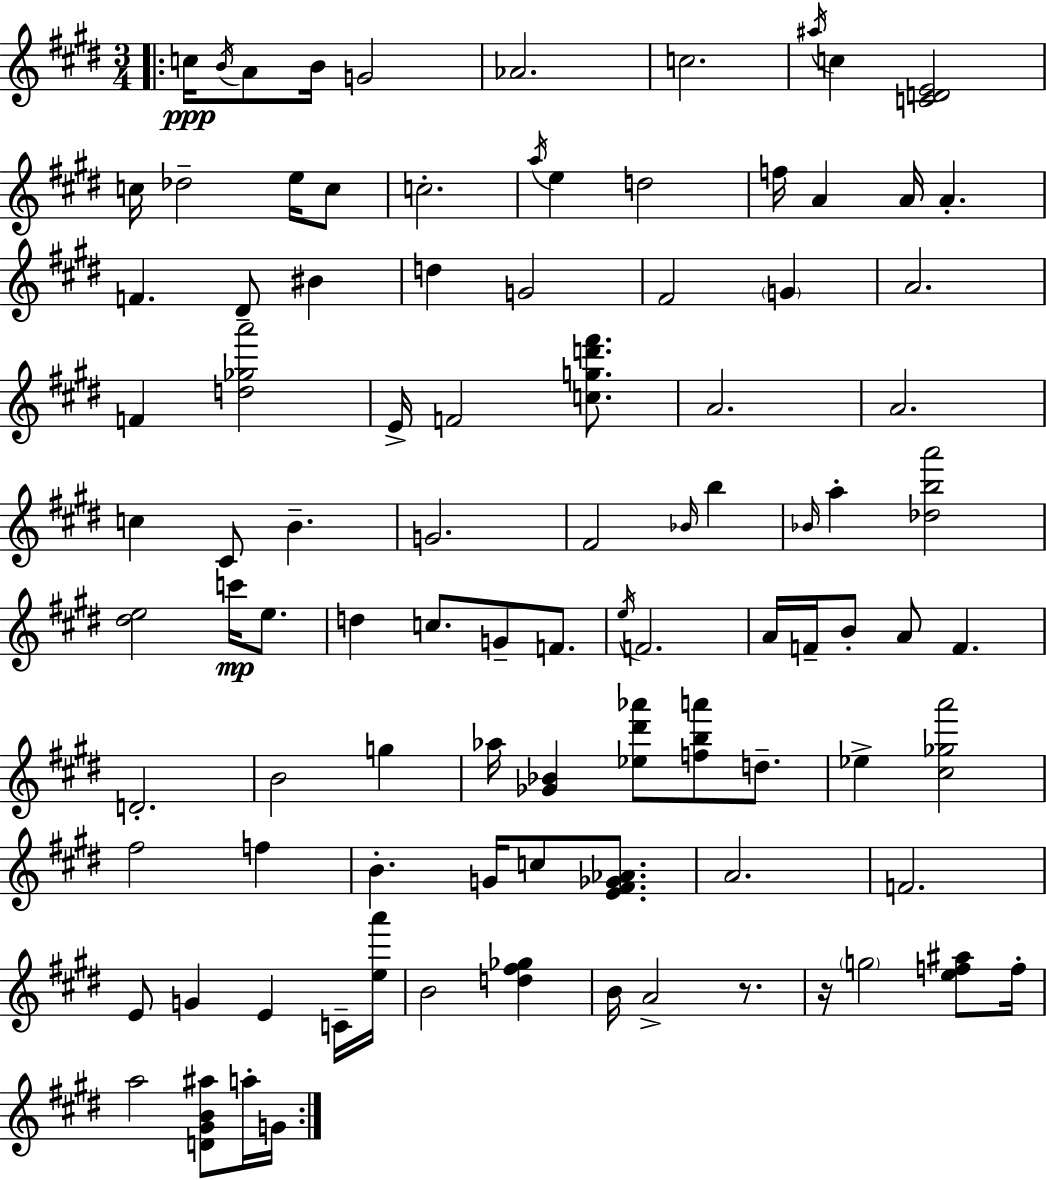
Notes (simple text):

C5/s {B4/s} A4/e B4/s G4/h Ab4/h. C5/h. {A#5/s} C5/q [C4,D4,E4]/h C5/s Db5/h E5/s C5/e C5/h. {A5/s} E5/q D5/h F5/s A4/q A4/s A4/q. F4/q. D#4/e B#4/q D5/q G4/h F#4/h G4/q A4/h. F4/q [D5,Gb5,A6]/h E4/s F4/h [C5,G5,D6,F#6]/e. A4/h. A4/h. C5/q C#4/e B4/q. G4/h. F#4/h {Bb4/s} B5/q {Bb4/s} A5/q [Db5,B5,A6]/h [D#5,E5]/h C6/s E5/e. D5/q C5/e. G4/e F4/e. {E5/s} F4/h. A4/s F4/s B4/e A4/e F4/q. D4/h. B4/h G5/q Ab5/s [Gb4,Bb4]/q [Eb5,D#6,Ab6]/e [F5,B5,A6]/e D5/e. Eb5/q [C#5,Gb5,A6]/h F#5/h F5/q B4/q. G4/s C5/e [E4,F#4,Gb4,Ab4]/e. A4/h. F4/h. E4/e G4/q E4/q C4/s [E5,A6]/s B4/h [D5,F#5,Gb5]/q B4/s A4/h R/e. R/s G5/h [E5,F5,A#5]/e F5/s A5/h [D4,G#4,B4,A#5]/e A5/s G4/s